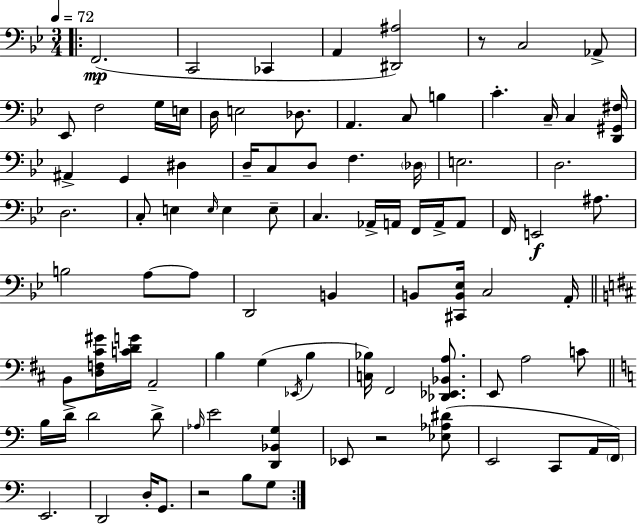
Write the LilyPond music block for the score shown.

{
  \clef bass
  \numericTimeSignature
  \time 3/4
  \key g \minor
  \tempo 4 = 72
  \repeat volta 2 { \bar ".|:" f,2.(\mp | c,2 ces,4 | a,4 <dis, ais>2) | r8 c2 aes,8-> | \break ees,8 f2 g16 e16 | d16 e2 des8. | a,4. c8 b4 | c'4.-. c16-- c4 <d, gis, fis>16 | \break ais,4-> g,4 dis4 | d16-- c8 d8 f4. \parenthesize des16 | e2. | d2. | \break d2. | c8-. e4 \grace { e16 } e4 e8-- | c4. aes,16-> a,16 f,16 a,16-> a,8 | f,16 e,2\f ais8. | \break b2 a8~ a8 | d,2 b,4 | b,8 <cis, b, ees>16 c2 a,16-. | \bar "||" \break \key d \major b,8 <d f cis' gis'>16 <c' d' g'>16 a,2-- | b4 g4( \acciaccatura { ees,16 } b4 | <c bes>16) fis,2 <des, ees, bes, a>8. | e,8 a2 c'8 | \break \bar "||" \break \key c \major b16 d'16-> d'2 d'8-> | \grace { aes16 } e'2 <d, bes, g>4 | ees,8 r2 <ees aes dis'>8( | e,2 c,8 a,16 \parenthesize f,16) | \break e,2. | d,2 d16-. g,8. | r2 b8 g8 | }
}